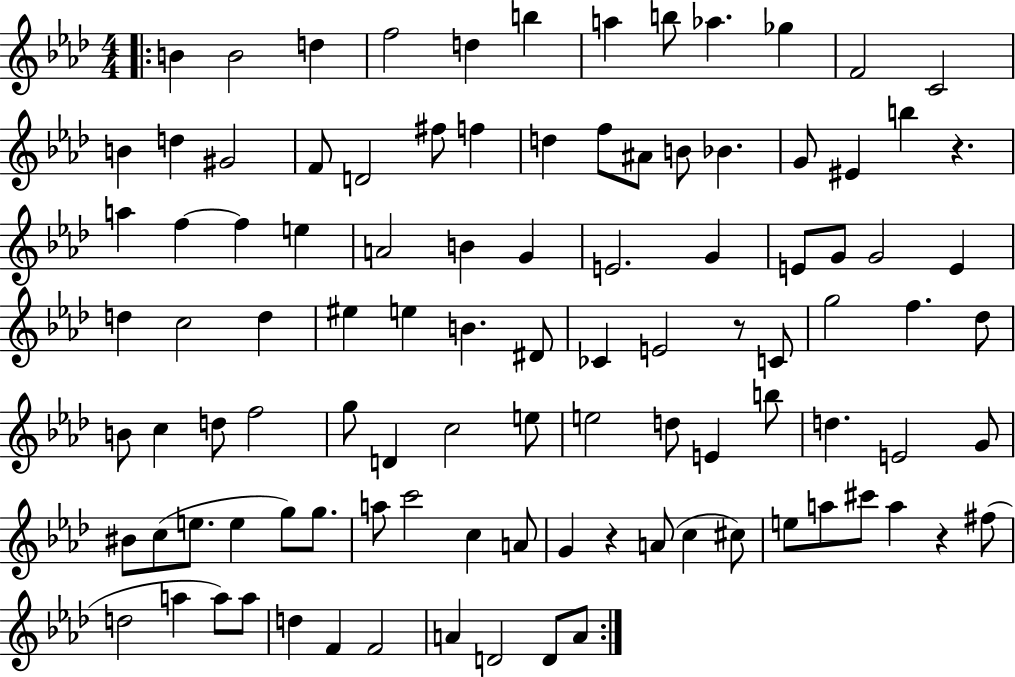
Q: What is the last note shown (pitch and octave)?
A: A4